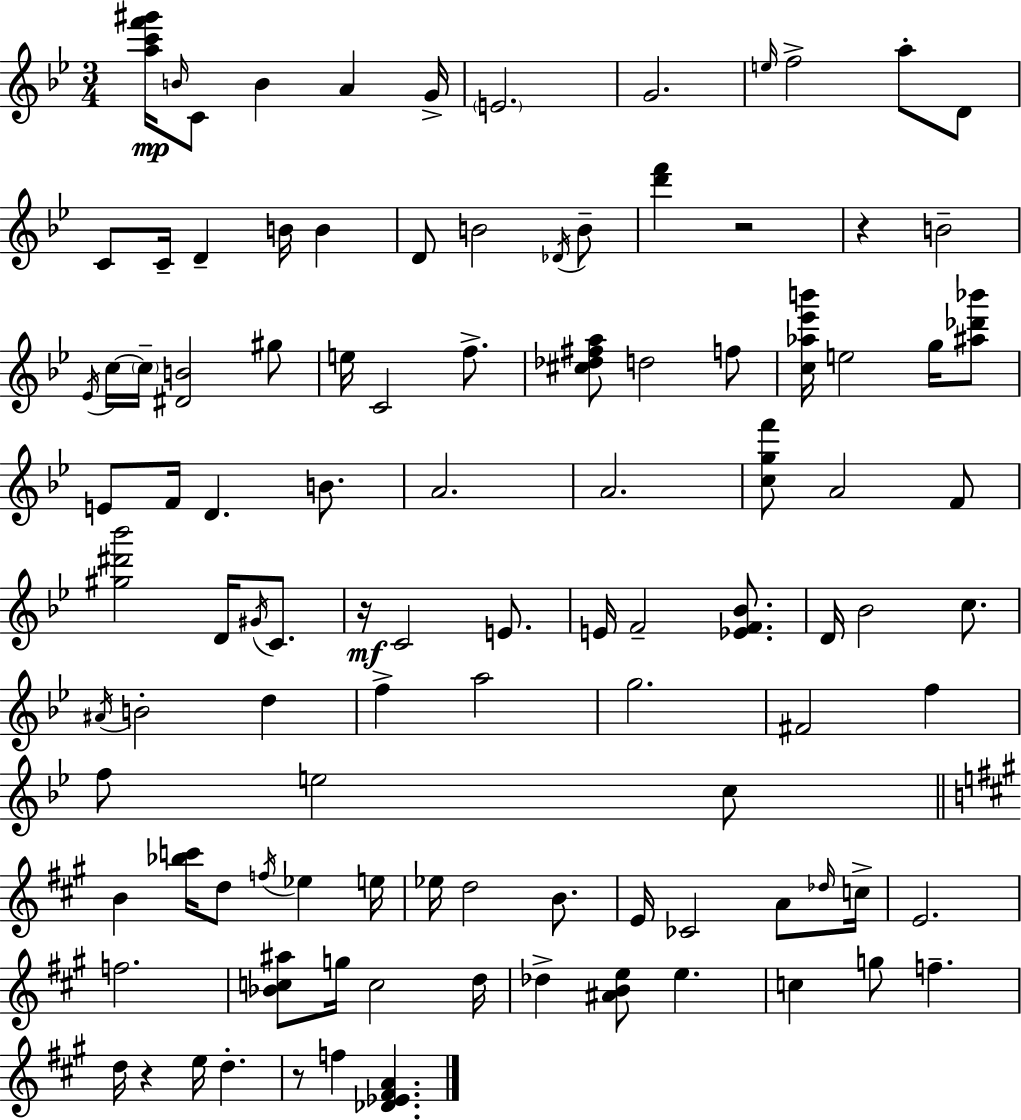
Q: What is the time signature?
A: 3/4